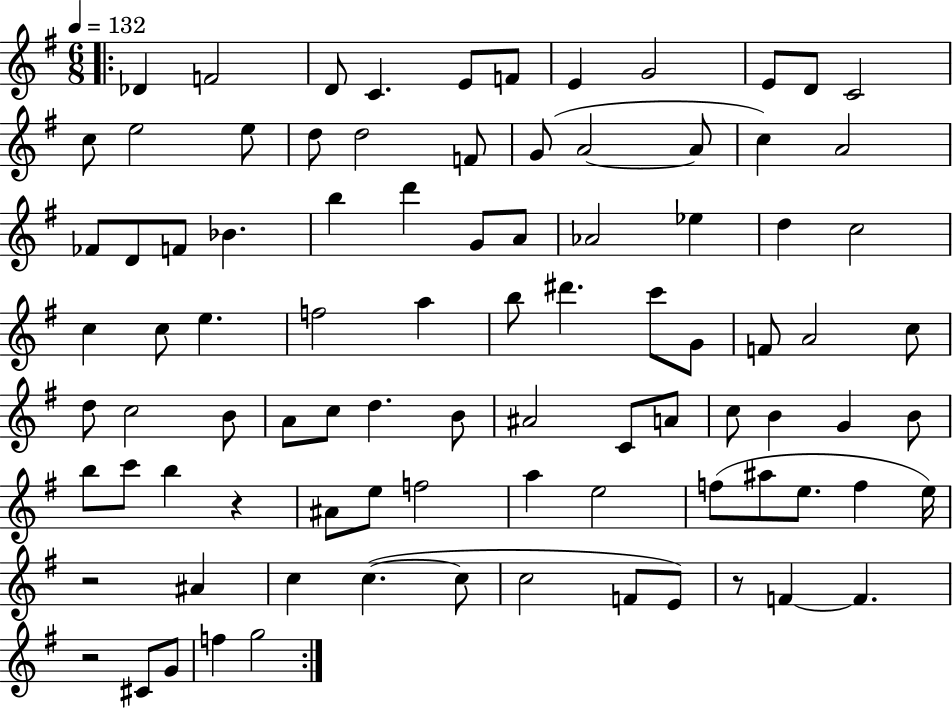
{
  \clef treble
  \numericTimeSignature
  \time 6/8
  \key g \major
  \tempo 4 = 132
  \repeat volta 2 { \bar ".|:" des'4 f'2 | d'8 c'4. e'8 f'8 | e'4 g'2 | e'8 d'8 c'2 | \break c''8 e''2 e''8 | d''8 d''2 f'8 | g'8( a'2~ a'8 | c''4) a'2 | \break fes'8 d'8 f'8 bes'4. | b''4 d'''4 g'8 a'8 | aes'2 ees''4 | d''4 c''2 | \break c''4 c''8 e''4. | f''2 a''4 | b''8 dis'''4. c'''8 g'8 | f'8 a'2 c''8 | \break d''8 c''2 b'8 | a'8 c''8 d''4. b'8 | ais'2 c'8 a'8 | c''8 b'4 g'4 b'8 | \break b''8 c'''8 b''4 r4 | ais'8 e''8 f''2 | a''4 e''2 | f''8( ais''8 e''8. f''4 e''16) | \break r2 ais'4 | c''4 c''4.~( c''8 | c''2 f'8 e'8) | r8 f'4~ f'4. | \break r2 cis'8 g'8 | f''4 g''2 | }
}